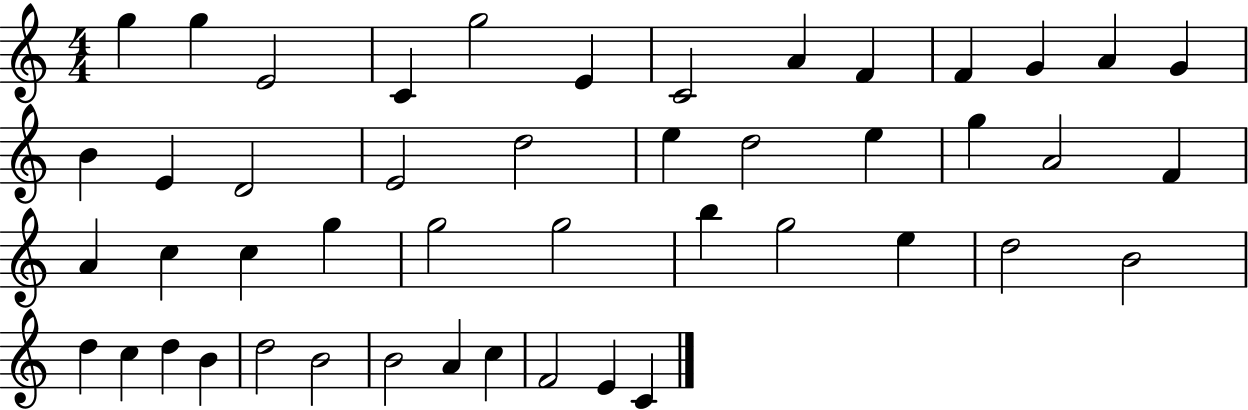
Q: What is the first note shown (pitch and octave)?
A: G5